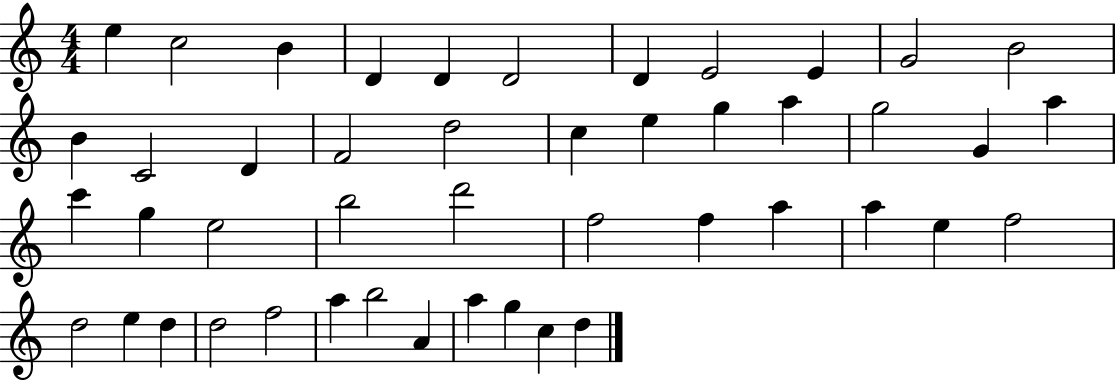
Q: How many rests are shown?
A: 0